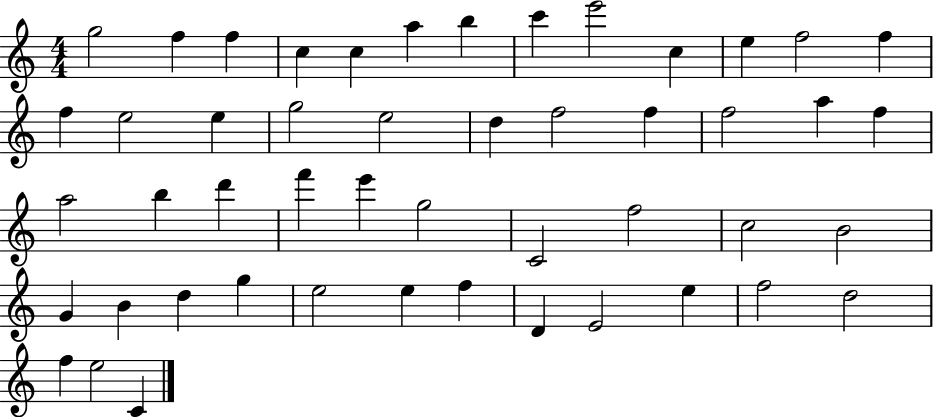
G5/h F5/q F5/q C5/q C5/q A5/q B5/q C6/q E6/h C5/q E5/q F5/h F5/q F5/q E5/h E5/q G5/h E5/h D5/q F5/h F5/q F5/h A5/q F5/q A5/h B5/q D6/q F6/q E6/q G5/h C4/h F5/h C5/h B4/h G4/q B4/q D5/q G5/q E5/h E5/q F5/q D4/q E4/h E5/q F5/h D5/h F5/q E5/h C4/q